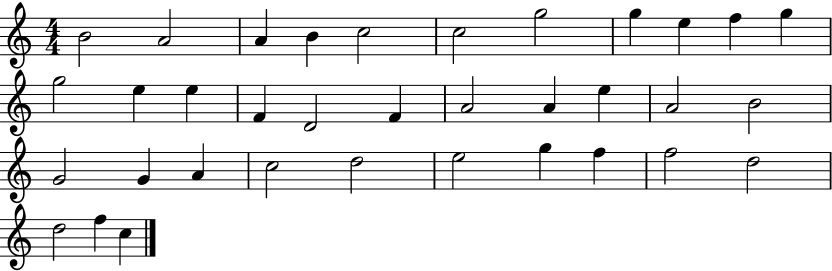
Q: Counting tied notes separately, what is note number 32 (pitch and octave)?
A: D5